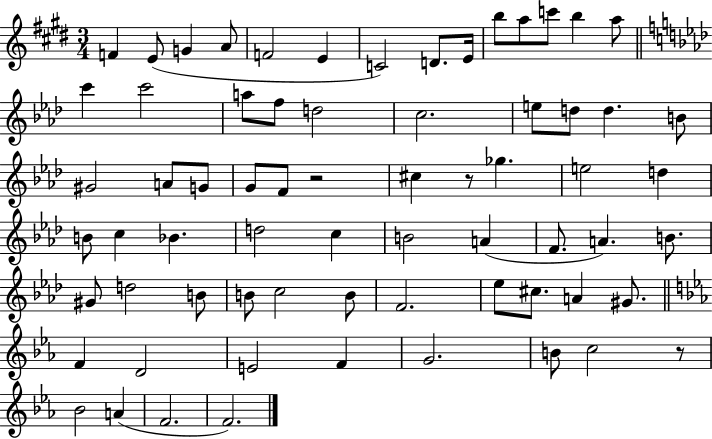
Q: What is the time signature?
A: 3/4